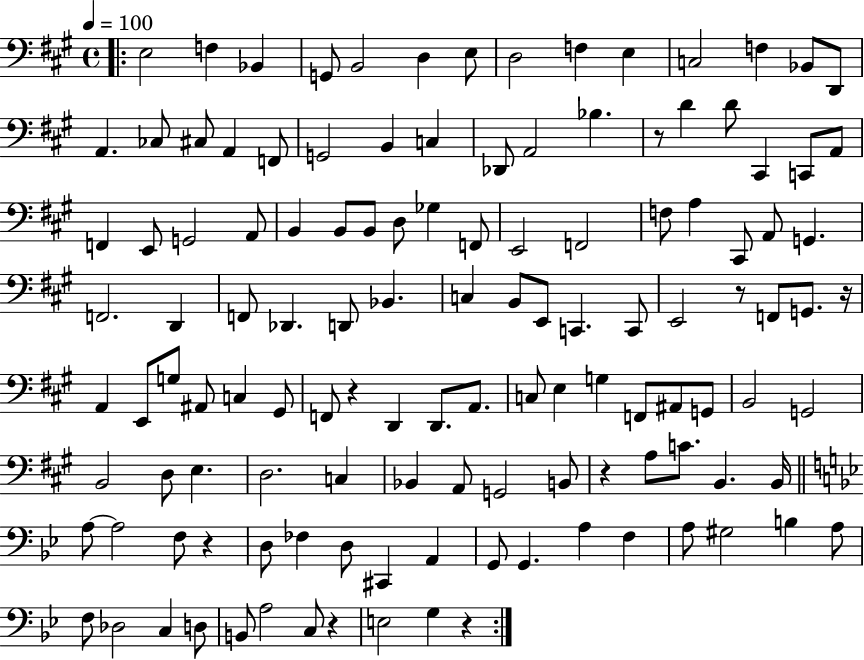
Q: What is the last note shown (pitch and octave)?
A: G3